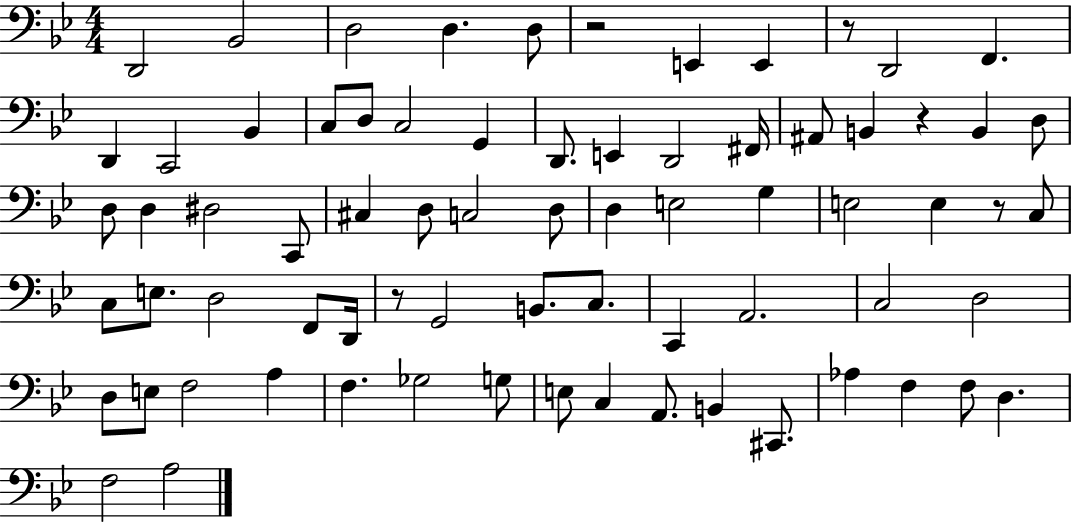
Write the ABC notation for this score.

X:1
T:
M:4/4
L:1/8
K:Bb clef=bass
D,,4 B,,4 | D,4 D,3 D, | z4 =E,,2 =E,,2 | z D,,4 F,,3 |
D,,2 C,,4 B,,2 | C, D, C,4 G,,2 | D,,3/2 =E,,2 D,,4 ^F,,/2 | ^A,, =B,,2 z2 =B,,2 D, |
D, D,2 ^D,4 C,, | ^C,2 D, =C,4 D, | D,2 =E,4 G,2 | =E,4 =E,2 z C, |
C, =E,3/2 D,4 F,, D,,/2 | z G,,4 =B,,3/2 C,3/2 | C,,2 A,,6 | C,4 D,4 |
D, =E, F,4 A,2 | F,3 _G,4 =G, | =E, C,2 A,,3/2 =B,,2 ^C,,3/2 | _A,2 F,2 F, D,3 |
F,4 A,4 |]